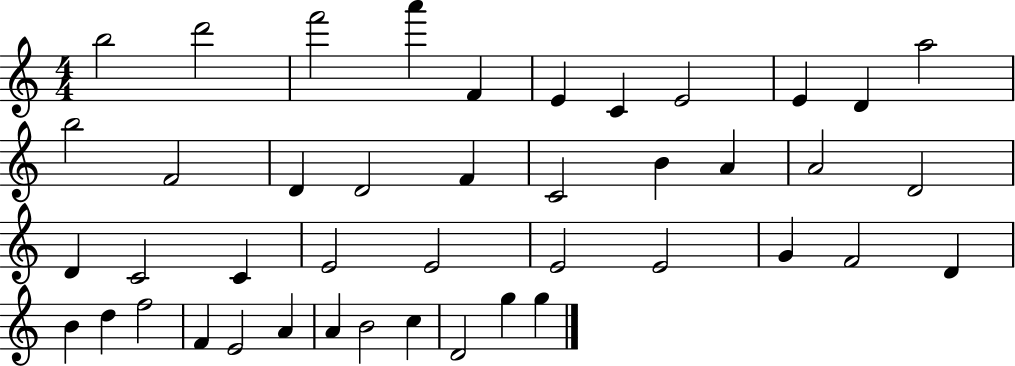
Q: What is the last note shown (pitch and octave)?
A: G5